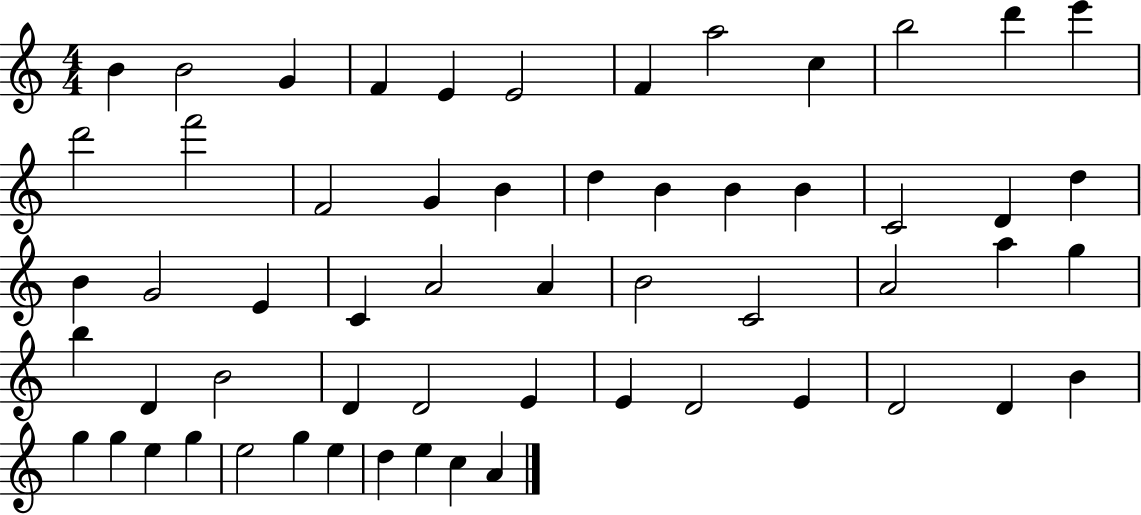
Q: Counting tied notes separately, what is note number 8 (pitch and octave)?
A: A5